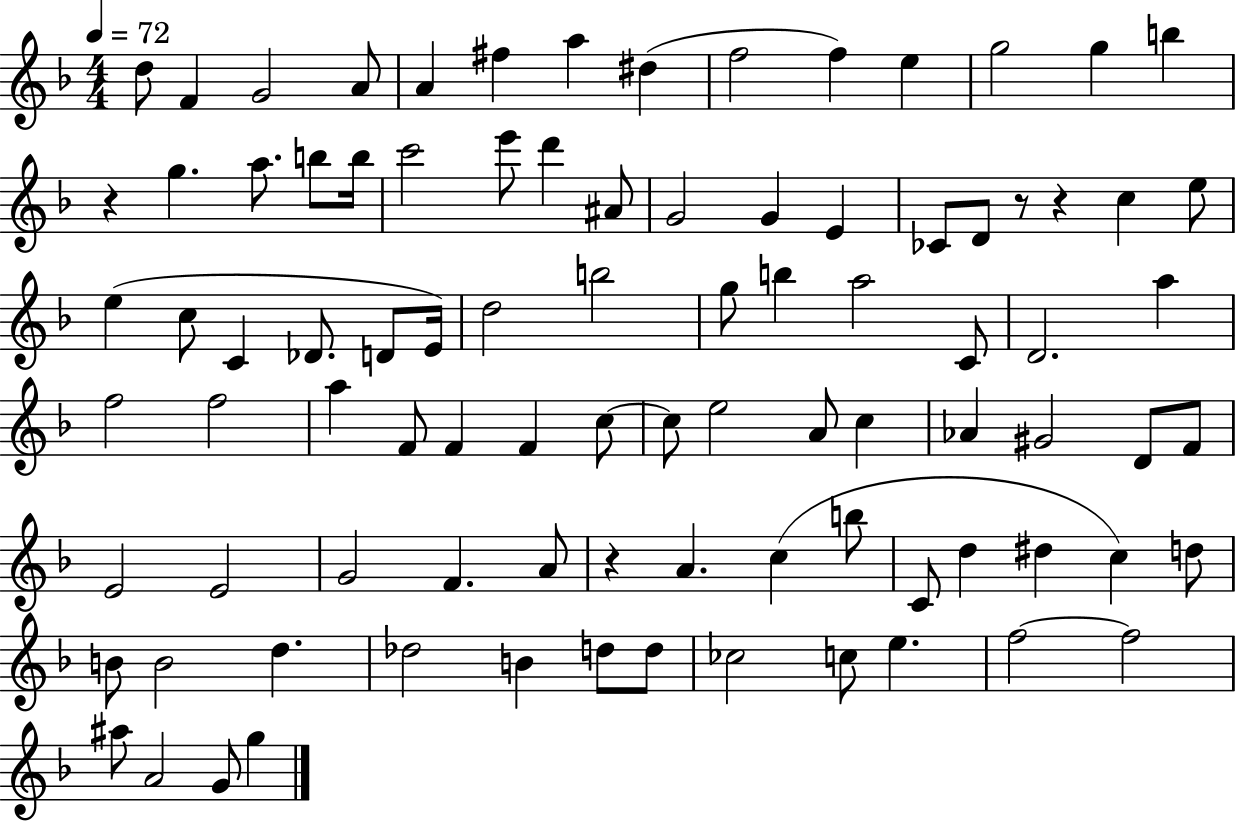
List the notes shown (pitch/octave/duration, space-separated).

D5/e F4/q G4/h A4/e A4/q F#5/q A5/q D#5/q F5/h F5/q E5/q G5/h G5/q B5/q R/q G5/q. A5/e. B5/e B5/s C6/h E6/e D6/q A#4/e G4/h G4/q E4/q Cb4/e D4/e R/e R/q C5/q E5/e E5/q C5/e C4/q Db4/e. D4/e E4/s D5/h B5/h G5/e B5/q A5/h C4/e D4/h. A5/q F5/h F5/h A5/q F4/e F4/q F4/q C5/e C5/e E5/h A4/e C5/q Ab4/q G#4/h D4/e F4/e E4/h E4/h G4/h F4/q. A4/e R/q A4/q. C5/q B5/e C4/e D5/q D#5/q C5/q D5/e B4/e B4/h D5/q. Db5/h B4/q D5/e D5/e Cb5/h C5/e E5/q. F5/h F5/h A#5/e A4/h G4/e G5/q